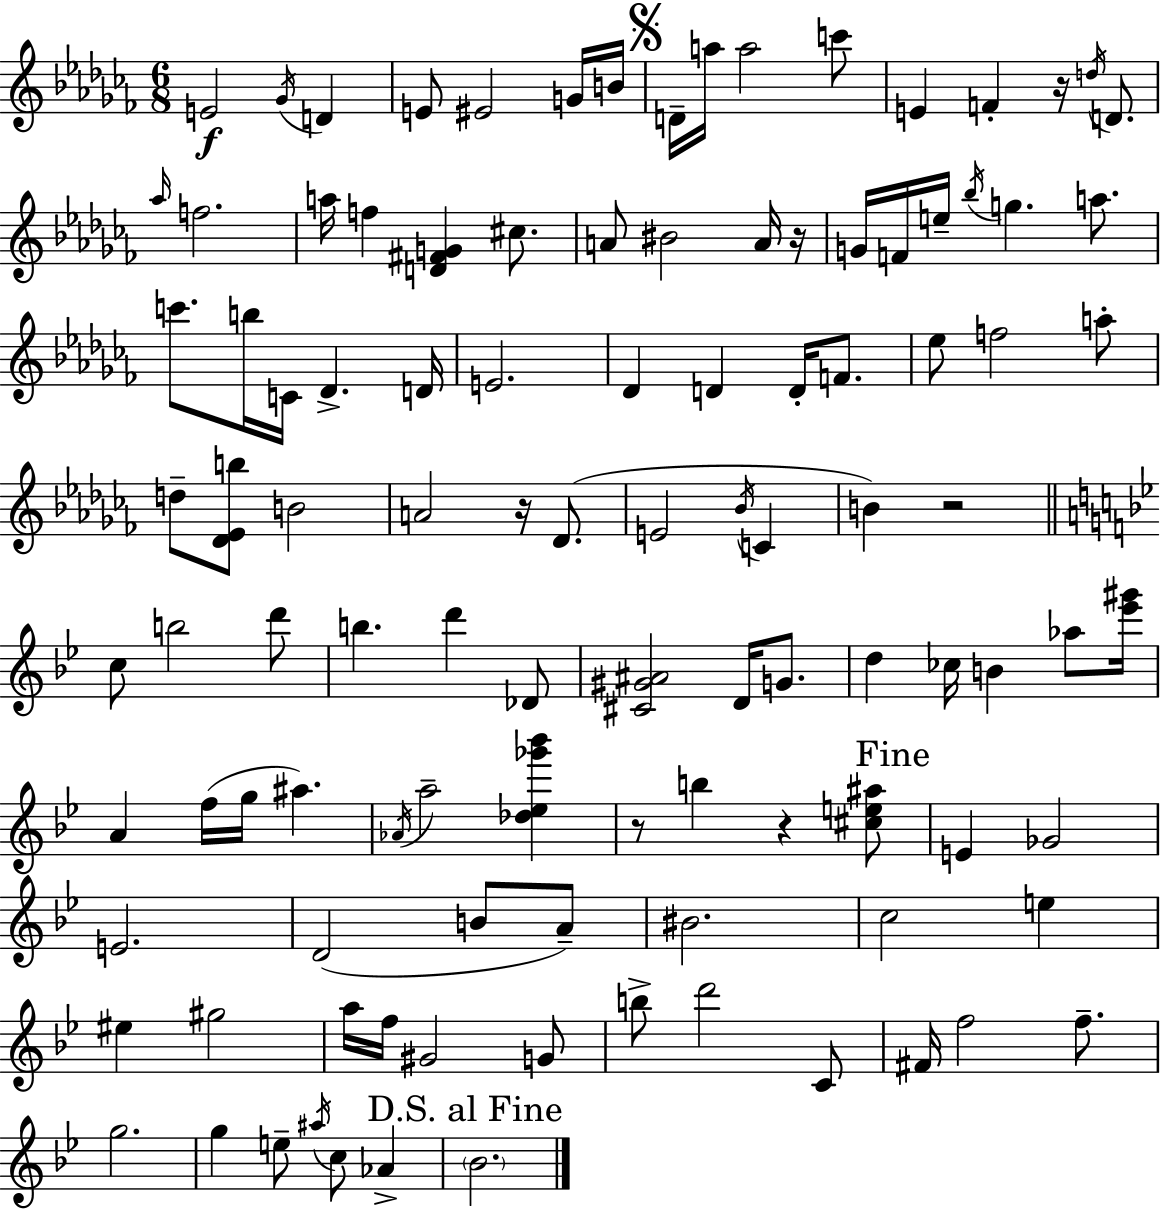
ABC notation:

X:1
T:
M:6/8
L:1/8
K:Abm
!f!=E4 {/G/2} =D2 | =E ^E4 =G/2 =B/2 !segno!| !tenuto!=D/2 =a/2 =a4 =c' | =E2 .=F2 z/2 {/=d/2} =D3/2 |
{a/2} =f6 | =a/2 =f2 [=D^F=G]2 ^c3/2 | =A ^B4 =A/2 z/2 | =G/2 =F/2 !tenuto!=e/2 {/b/2} =g3 =a3/2 |
=c'3/2 =b/2 =C/2 !accent!D3 =D/2 | =E6 | D2 =D2 .=D/2 =F3/2 | e =f4 .=a |
!tenuto!=d [_DE=b] =B4 | =A4 z/2 (D3/2 | =E4 {/B/2} =C2 | =B2) z4 ||
K:Bb
c =b4 d' | =b3 d'2 _D | [^C^G^A]4 D/2 =G3/2 | d2 _c/2 =B2 _a [e'^g']/2 |
A2 (f/2 g/2 ^a3) | {/_A/2} !tenuto!=a4 [_de_g'b']2 | z =b2 z2 [^c=e^a] "^Fine"| =E2 _G4 |
=E6 | (D4 =B !tenuto!A) | ^B6 | c4 =e2 |
^e2 ^g4 | a/2 f/2 ^G4 =G | !accent!=b d'4 C | ^F/2 =f4 !tenuto!=f3/2 |
g6 | g2 !tenuto!=e {/^a/2} c !accent!_A2 | B6 "^D.S. al Fine"|]